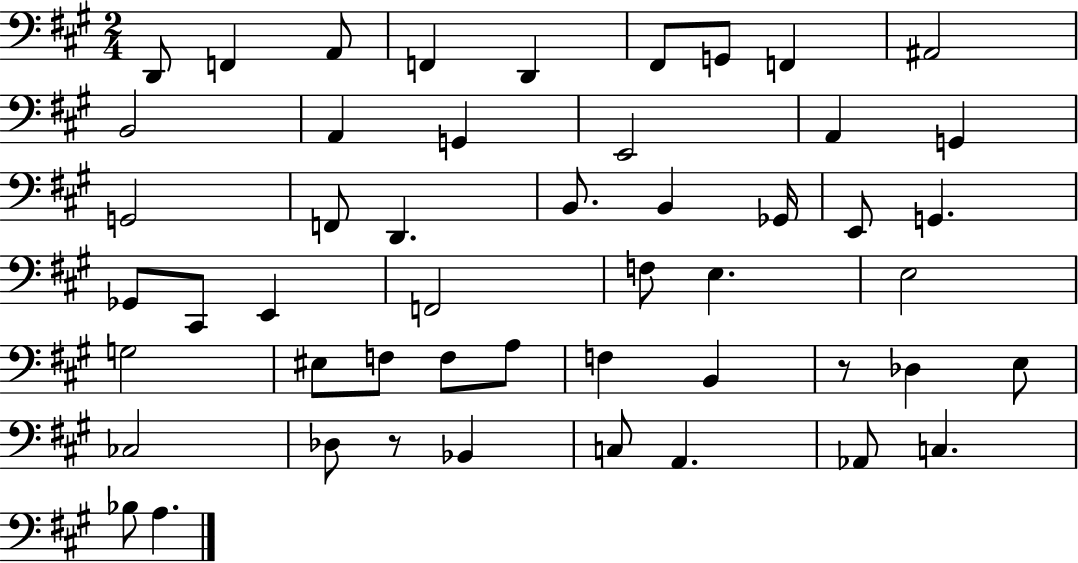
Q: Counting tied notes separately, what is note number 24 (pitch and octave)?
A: Gb2